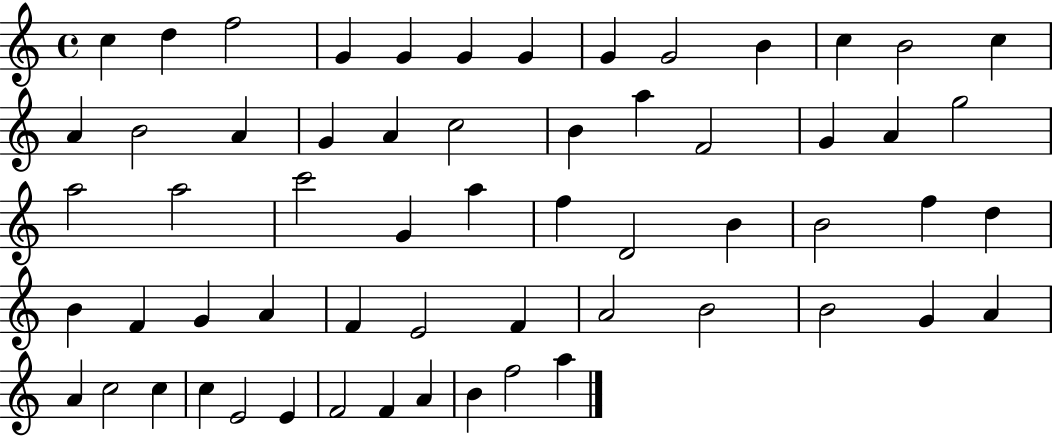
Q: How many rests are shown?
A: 0